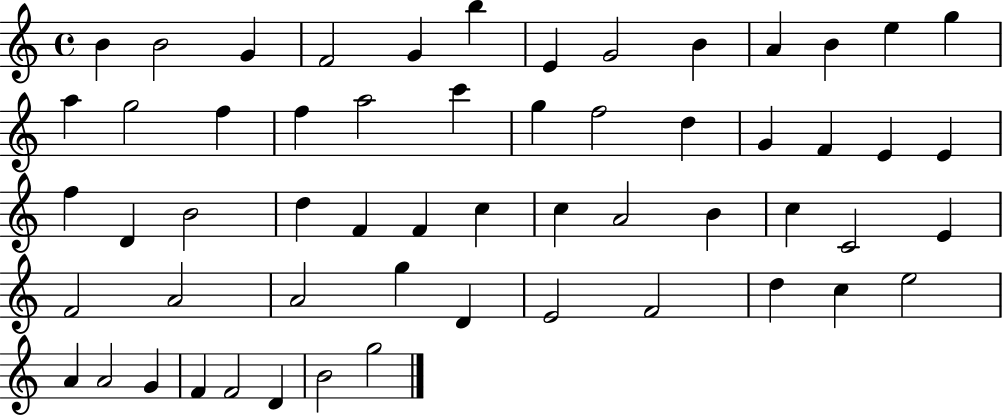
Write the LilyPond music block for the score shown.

{
  \clef treble
  \time 4/4
  \defaultTimeSignature
  \key c \major
  b'4 b'2 g'4 | f'2 g'4 b''4 | e'4 g'2 b'4 | a'4 b'4 e''4 g''4 | \break a''4 g''2 f''4 | f''4 a''2 c'''4 | g''4 f''2 d''4 | g'4 f'4 e'4 e'4 | \break f''4 d'4 b'2 | d''4 f'4 f'4 c''4 | c''4 a'2 b'4 | c''4 c'2 e'4 | \break f'2 a'2 | a'2 g''4 d'4 | e'2 f'2 | d''4 c''4 e''2 | \break a'4 a'2 g'4 | f'4 f'2 d'4 | b'2 g''2 | \bar "|."
}